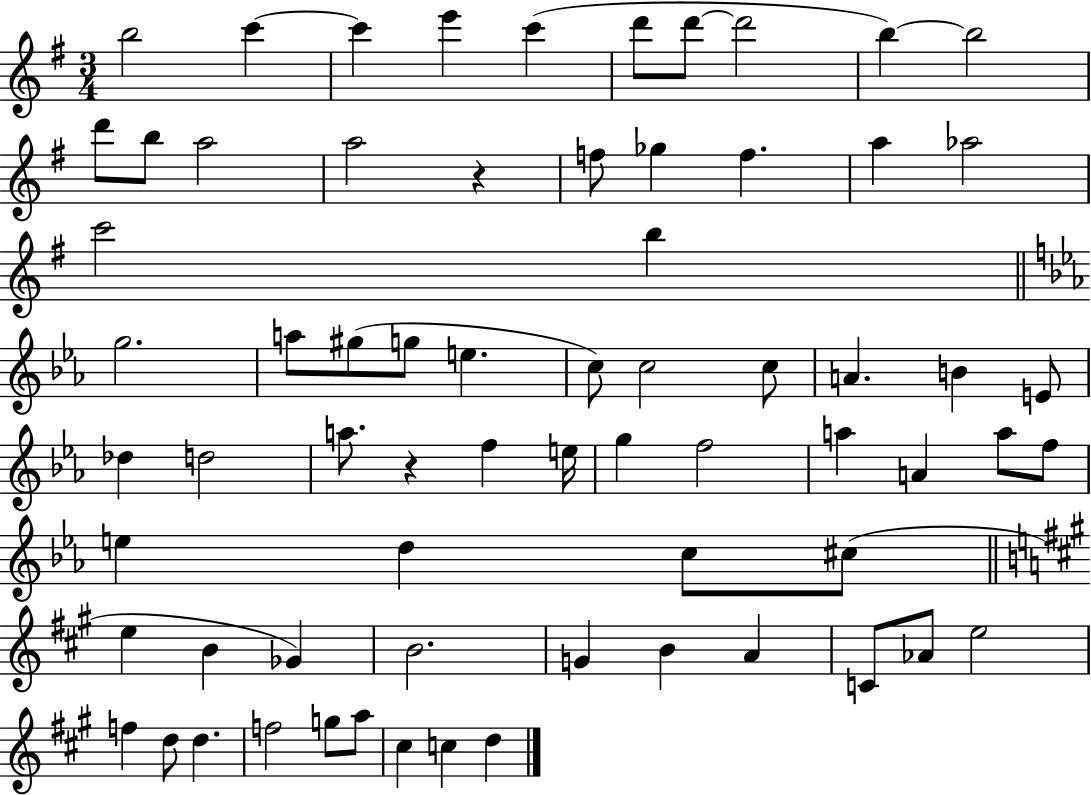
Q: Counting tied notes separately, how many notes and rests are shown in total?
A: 68